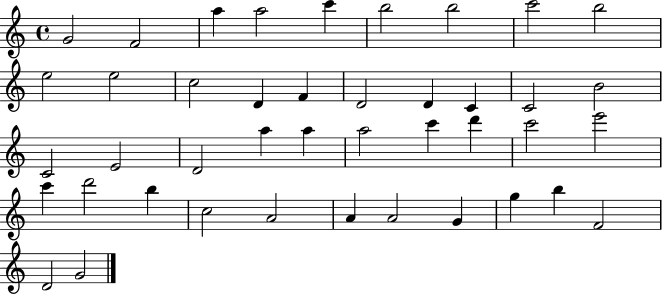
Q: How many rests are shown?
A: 0